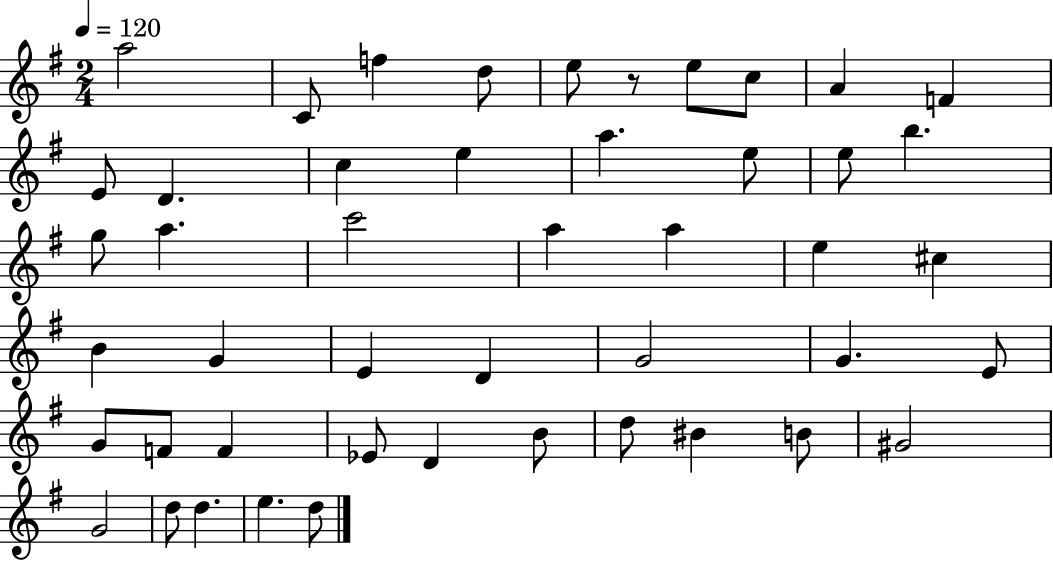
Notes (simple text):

A5/h C4/e F5/q D5/e E5/e R/e E5/e C5/e A4/q F4/q E4/e D4/q. C5/q E5/q A5/q. E5/e E5/e B5/q. G5/e A5/q. C6/h A5/q A5/q E5/q C#5/q B4/q G4/q E4/q D4/q G4/h G4/q. E4/e G4/e F4/e F4/q Eb4/e D4/q B4/e D5/e B#4/q B4/e G#4/h G4/h D5/e D5/q. E5/q. D5/e